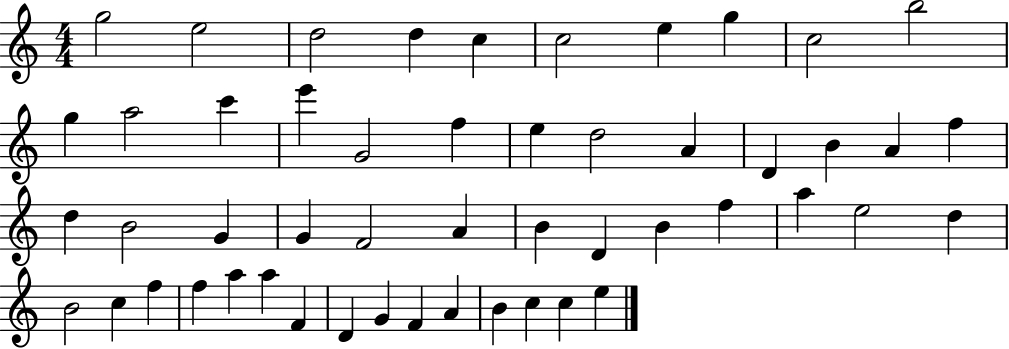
G5/h E5/h D5/h D5/q C5/q C5/h E5/q G5/q C5/h B5/h G5/q A5/h C6/q E6/q G4/h F5/q E5/q D5/h A4/q D4/q B4/q A4/q F5/q D5/q B4/h G4/q G4/q F4/h A4/q B4/q D4/q B4/q F5/q A5/q E5/h D5/q B4/h C5/q F5/q F5/q A5/q A5/q F4/q D4/q G4/q F4/q A4/q B4/q C5/q C5/q E5/q